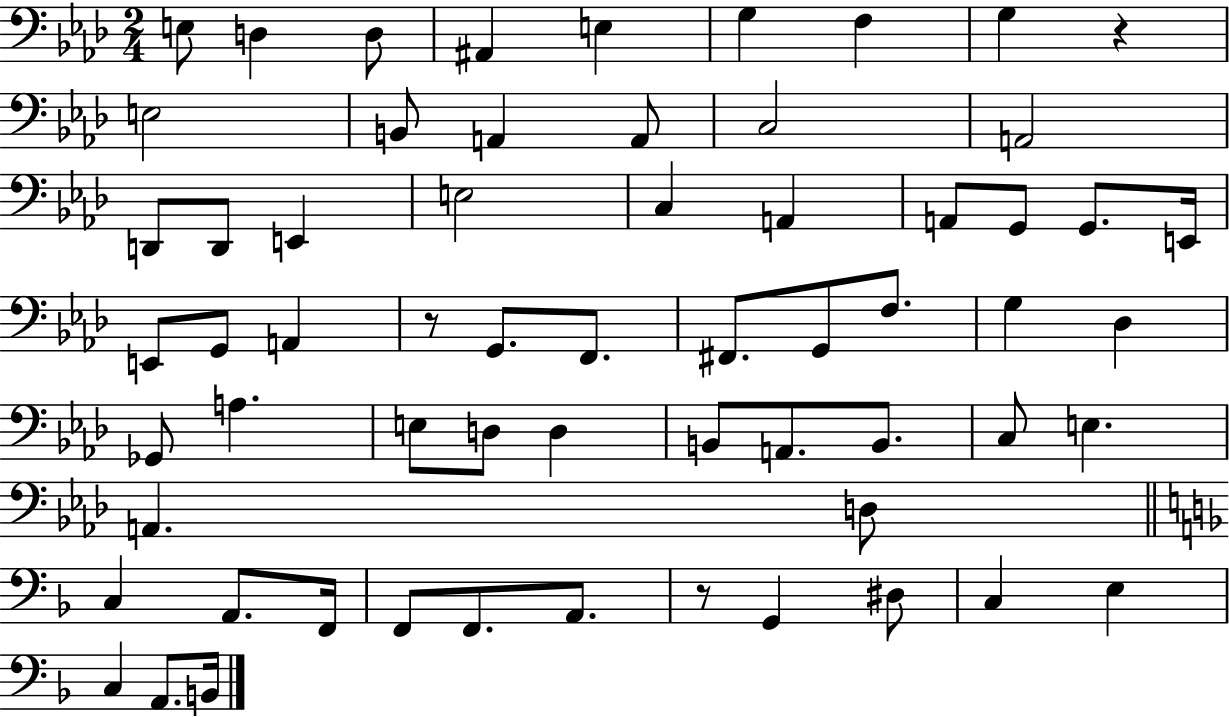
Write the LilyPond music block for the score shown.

{
  \clef bass
  \numericTimeSignature
  \time 2/4
  \key aes \major
  e8 d4 d8 | ais,4 e4 | g4 f4 | g4 r4 | \break e2 | b,8 a,4 a,8 | c2 | a,2 | \break d,8 d,8 e,4 | e2 | c4 a,4 | a,8 g,8 g,8. e,16 | \break e,8 g,8 a,4 | r8 g,8. f,8. | fis,8. g,8 f8. | g4 des4 | \break ges,8 a4. | e8 d8 d4 | b,8 a,8. b,8. | c8 e4. | \break a,4. d8 | \bar "||" \break \key d \minor c4 a,8. f,16 | f,8 f,8. a,8. | r8 g,4 dis8 | c4 e4 | \break c4 a,8. b,16 | \bar "|."
}